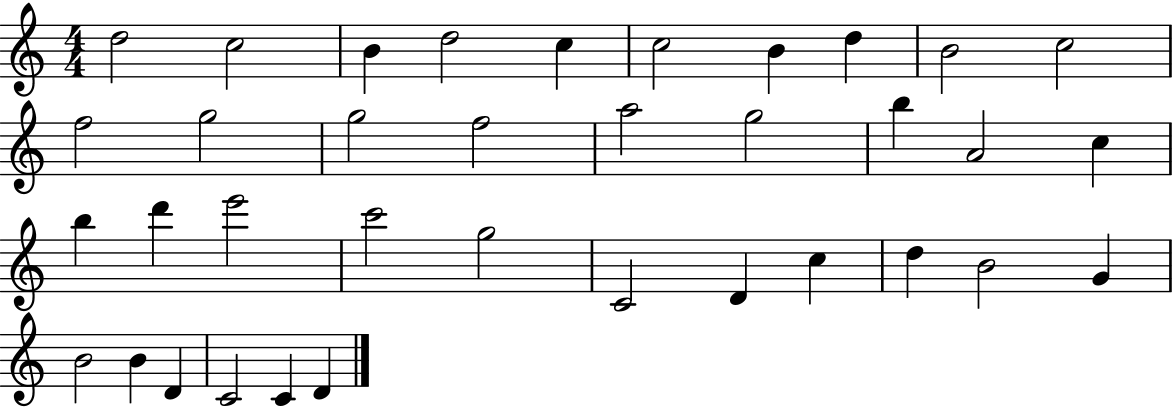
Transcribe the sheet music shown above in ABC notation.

X:1
T:
M:4/4
L:1/8
K:C
d4 c4 | B2 d4 c2 | c4 B2 d2 | B4 c4 |
f4 g4 | g4 f4 | a4 g4 | b2 A4 c2 |
b2 d'2 e'4 | c'4 g4 | C4 D2 c2 | d2 B4 G2 |
B4 B2 D2 | C4 C2 D2 |]